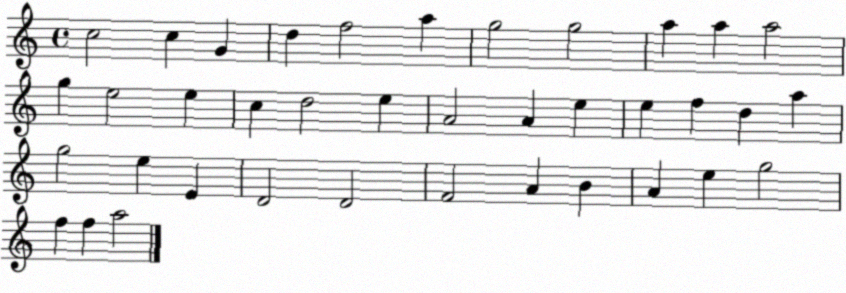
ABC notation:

X:1
T:
M:C
L:1/8
K:C
c4 c2 G2 | d2 f4 a2 | g4 g4 | a2 a2 a4 |
g2 e4 e2 | c2 d4 e2 | A4 A2 e2 | e2 f2 d2 a2 |
g4 e2 E2 | D4 D4 | F4 A2 B2 | A2 e2 g4 |
f2 f2 a4 |]